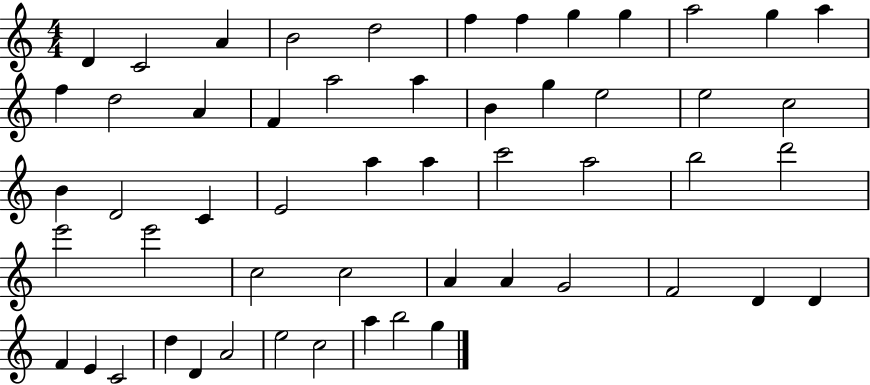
{
  \clef treble
  \numericTimeSignature
  \time 4/4
  \key c \major
  d'4 c'2 a'4 | b'2 d''2 | f''4 f''4 g''4 g''4 | a''2 g''4 a''4 | \break f''4 d''2 a'4 | f'4 a''2 a''4 | b'4 g''4 e''2 | e''2 c''2 | \break b'4 d'2 c'4 | e'2 a''4 a''4 | c'''2 a''2 | b''2 d'''2 | \break e'''2 e'''2 | c''2 c''2 | a'4 a'4 g'2 | f'2 d'4 d'4 | \break f'4 e'4 c'2 | d''4 d'4 a'2 | e''2 c''2 | a''4 b''2 g''4 | \break \bar "|."
}